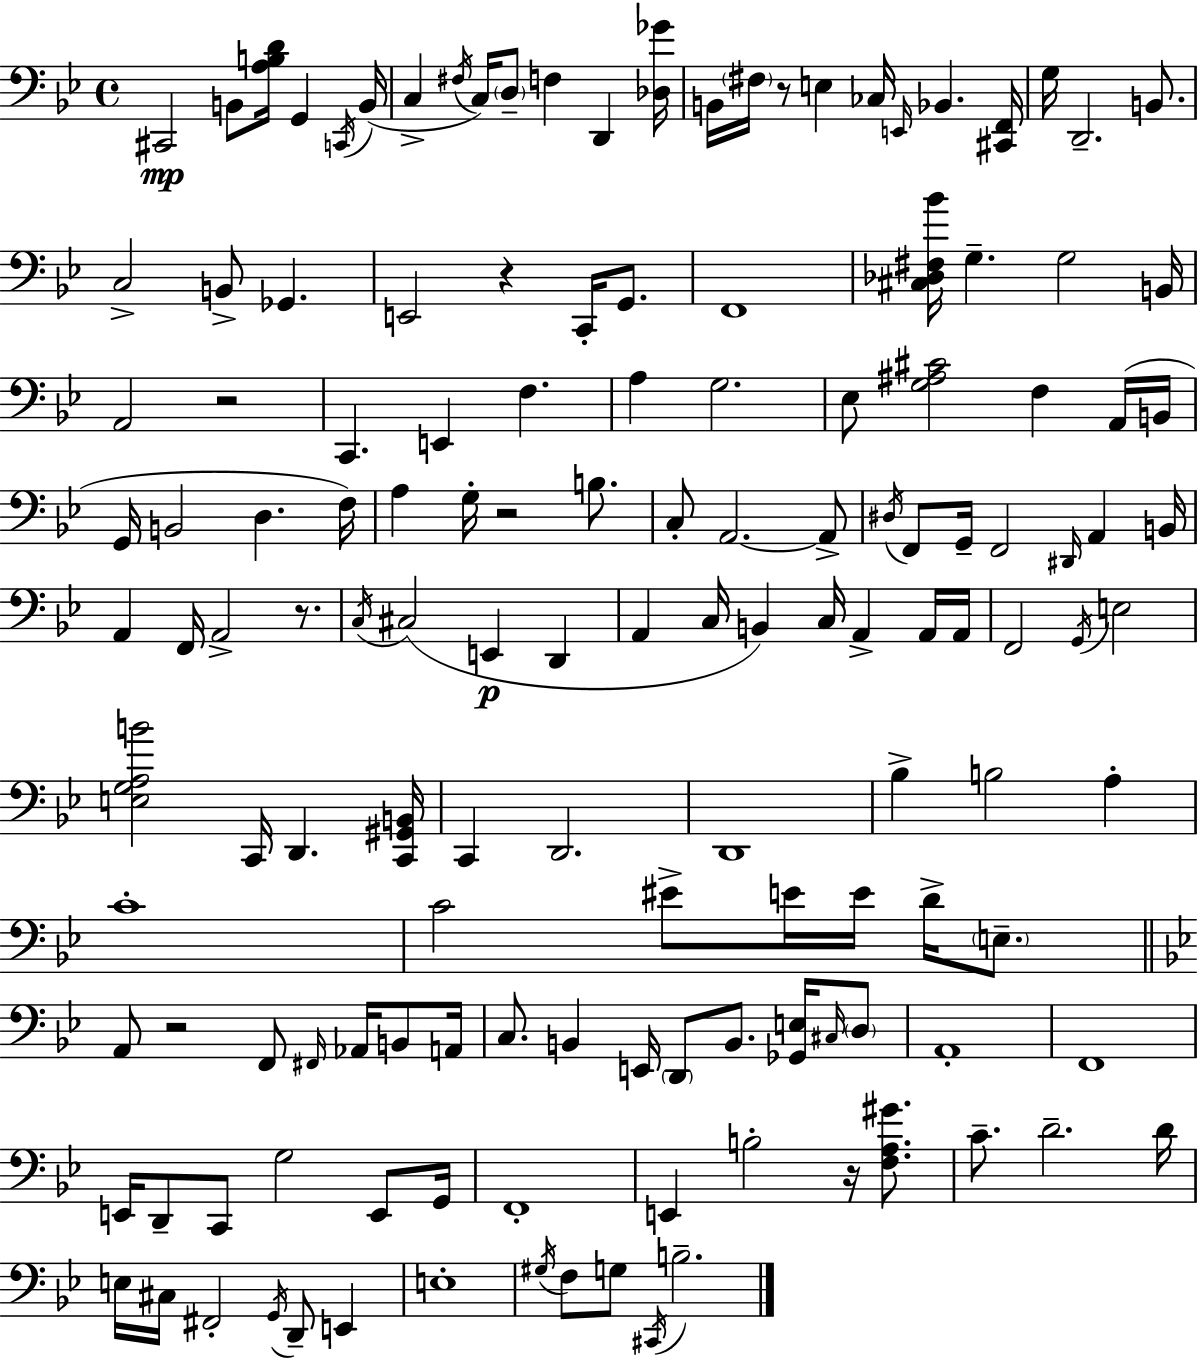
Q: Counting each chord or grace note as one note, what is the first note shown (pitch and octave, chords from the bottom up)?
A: C#2